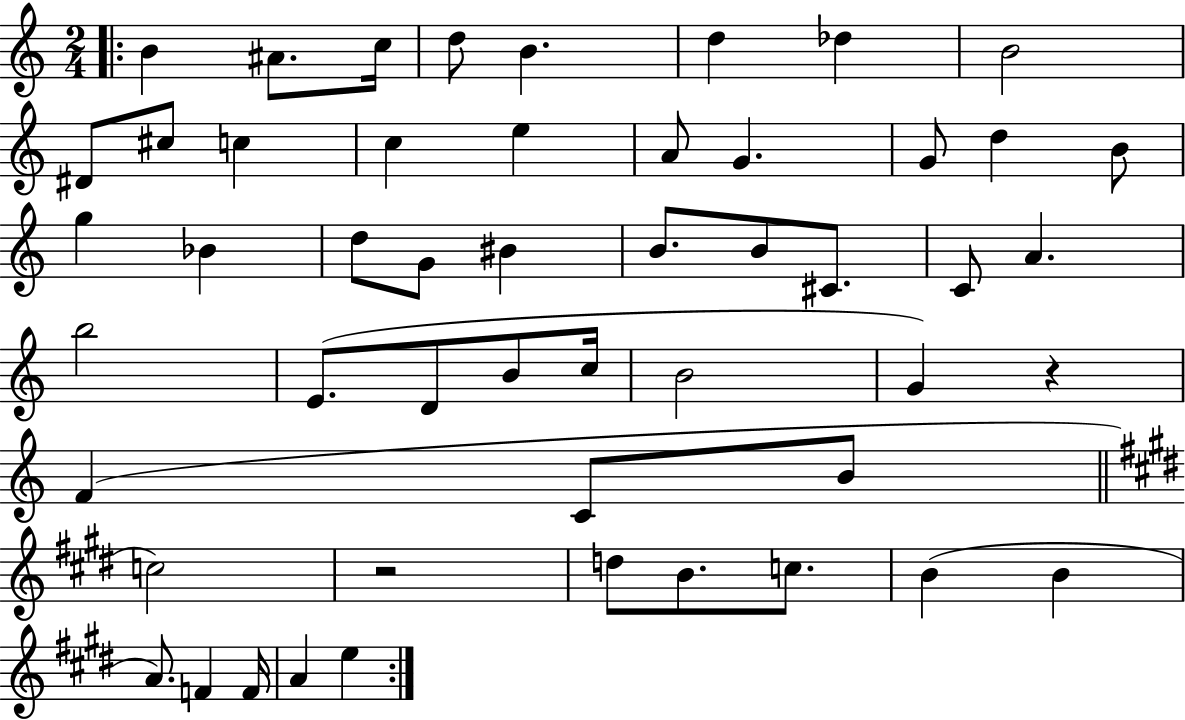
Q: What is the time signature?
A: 2/4